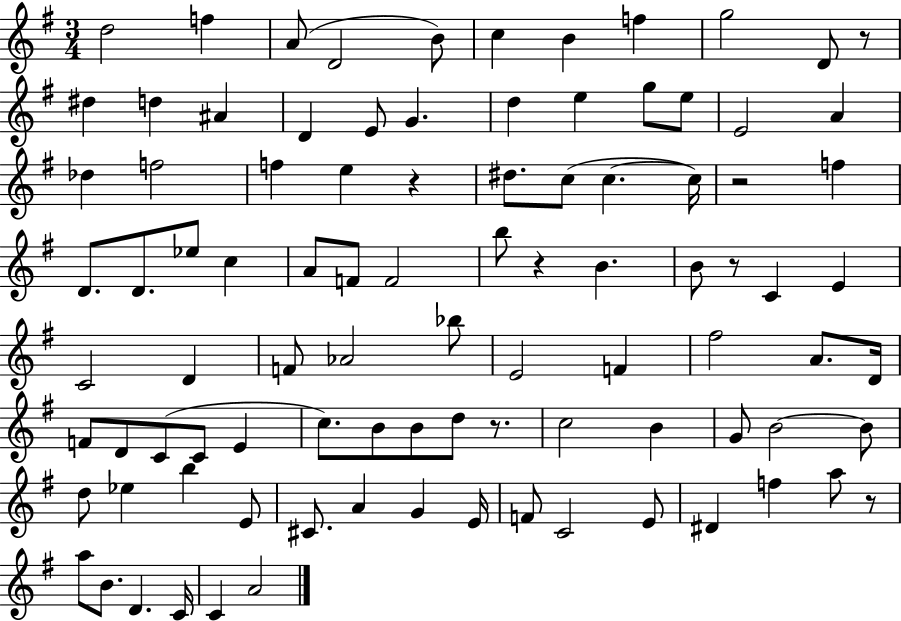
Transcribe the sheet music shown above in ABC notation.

X:1
T:
M:3/4
L:1/8
K:G
d4 =f2 | (A D4 B) | c2 B2 =f2 | g4 D z |
^d2 =d2 ^A2 | D2 E G3 | d2 e2 g e | E4 A2 |
_d2 =f4 | =f2 e2 z2 | ^d3/2 (c c3- c/2) | z4 =f2 |
D3/2 D3/2 _e c2 | A =F =F4 | b z2 B3 | B z C2 E2 |
C4 D2 | =F _A4 _b | E4 =F2 | f4 A3/2 D/2 |
=F D (C C E2 | c3/2) B B d z3/2 | c4 B2 | G B4- B |
d _e2 b2 =E | ^C3/2 A2 G2 E/2 | =F C4 E | ^D2 =f2 a z |
a B3/2 D3 C/2 | C2 A4 |]